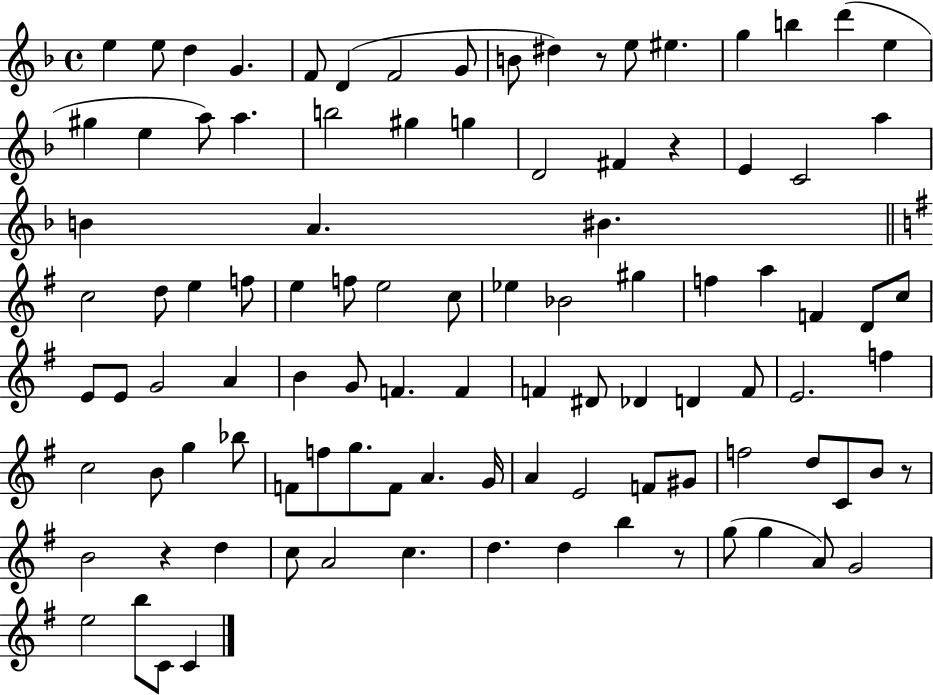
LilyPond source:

{
  \clef treble
  \time 4/4
  \defaultTimeSignature
  \key f \major
  e''4 e''8 d''4 g'4. | f'8 d'4( f'2 g'8 | b'8 dis''4) r8 e''8 eis''4. | g''4 b''4 d'''4( e''4 | \break gis''4 e''4 a''8) a''4. | b''2 gis''4 g''4 | d'2 fis'4 r4 | e'4 c'2 a''4 | \break b'4 a'4. bis'4. | \bar "||" \break \key g \major c''2 d''8 e''4 f''8 | e''4 f''8 e''2 c''8 | ees''4 bes'2 gis''4 | f''4 a''4 f'4 d'8 c''8 | \break e'8 e'8 g'2 a'4 | b'4 g'8 f'4. f'4 | f'4 dis'8 des'4 d'4 f'8 | e'2. f''4 | \break c''2 b'8 g''4 bes''8 | f'8 f''8 g''8. f'8 a'4. g'16 | a'4 e'2 f'8 gis'8 | f''2 d''8 c'8 b'8 r8 | \break b'2 r4 d''4 | c''8 a'2 c''4. | d''4. d''4 b''4 r8 | g''8( g''4 a'8) g'2 | \break e''2 b''8 c'8 c'4 | \bar "|."
}